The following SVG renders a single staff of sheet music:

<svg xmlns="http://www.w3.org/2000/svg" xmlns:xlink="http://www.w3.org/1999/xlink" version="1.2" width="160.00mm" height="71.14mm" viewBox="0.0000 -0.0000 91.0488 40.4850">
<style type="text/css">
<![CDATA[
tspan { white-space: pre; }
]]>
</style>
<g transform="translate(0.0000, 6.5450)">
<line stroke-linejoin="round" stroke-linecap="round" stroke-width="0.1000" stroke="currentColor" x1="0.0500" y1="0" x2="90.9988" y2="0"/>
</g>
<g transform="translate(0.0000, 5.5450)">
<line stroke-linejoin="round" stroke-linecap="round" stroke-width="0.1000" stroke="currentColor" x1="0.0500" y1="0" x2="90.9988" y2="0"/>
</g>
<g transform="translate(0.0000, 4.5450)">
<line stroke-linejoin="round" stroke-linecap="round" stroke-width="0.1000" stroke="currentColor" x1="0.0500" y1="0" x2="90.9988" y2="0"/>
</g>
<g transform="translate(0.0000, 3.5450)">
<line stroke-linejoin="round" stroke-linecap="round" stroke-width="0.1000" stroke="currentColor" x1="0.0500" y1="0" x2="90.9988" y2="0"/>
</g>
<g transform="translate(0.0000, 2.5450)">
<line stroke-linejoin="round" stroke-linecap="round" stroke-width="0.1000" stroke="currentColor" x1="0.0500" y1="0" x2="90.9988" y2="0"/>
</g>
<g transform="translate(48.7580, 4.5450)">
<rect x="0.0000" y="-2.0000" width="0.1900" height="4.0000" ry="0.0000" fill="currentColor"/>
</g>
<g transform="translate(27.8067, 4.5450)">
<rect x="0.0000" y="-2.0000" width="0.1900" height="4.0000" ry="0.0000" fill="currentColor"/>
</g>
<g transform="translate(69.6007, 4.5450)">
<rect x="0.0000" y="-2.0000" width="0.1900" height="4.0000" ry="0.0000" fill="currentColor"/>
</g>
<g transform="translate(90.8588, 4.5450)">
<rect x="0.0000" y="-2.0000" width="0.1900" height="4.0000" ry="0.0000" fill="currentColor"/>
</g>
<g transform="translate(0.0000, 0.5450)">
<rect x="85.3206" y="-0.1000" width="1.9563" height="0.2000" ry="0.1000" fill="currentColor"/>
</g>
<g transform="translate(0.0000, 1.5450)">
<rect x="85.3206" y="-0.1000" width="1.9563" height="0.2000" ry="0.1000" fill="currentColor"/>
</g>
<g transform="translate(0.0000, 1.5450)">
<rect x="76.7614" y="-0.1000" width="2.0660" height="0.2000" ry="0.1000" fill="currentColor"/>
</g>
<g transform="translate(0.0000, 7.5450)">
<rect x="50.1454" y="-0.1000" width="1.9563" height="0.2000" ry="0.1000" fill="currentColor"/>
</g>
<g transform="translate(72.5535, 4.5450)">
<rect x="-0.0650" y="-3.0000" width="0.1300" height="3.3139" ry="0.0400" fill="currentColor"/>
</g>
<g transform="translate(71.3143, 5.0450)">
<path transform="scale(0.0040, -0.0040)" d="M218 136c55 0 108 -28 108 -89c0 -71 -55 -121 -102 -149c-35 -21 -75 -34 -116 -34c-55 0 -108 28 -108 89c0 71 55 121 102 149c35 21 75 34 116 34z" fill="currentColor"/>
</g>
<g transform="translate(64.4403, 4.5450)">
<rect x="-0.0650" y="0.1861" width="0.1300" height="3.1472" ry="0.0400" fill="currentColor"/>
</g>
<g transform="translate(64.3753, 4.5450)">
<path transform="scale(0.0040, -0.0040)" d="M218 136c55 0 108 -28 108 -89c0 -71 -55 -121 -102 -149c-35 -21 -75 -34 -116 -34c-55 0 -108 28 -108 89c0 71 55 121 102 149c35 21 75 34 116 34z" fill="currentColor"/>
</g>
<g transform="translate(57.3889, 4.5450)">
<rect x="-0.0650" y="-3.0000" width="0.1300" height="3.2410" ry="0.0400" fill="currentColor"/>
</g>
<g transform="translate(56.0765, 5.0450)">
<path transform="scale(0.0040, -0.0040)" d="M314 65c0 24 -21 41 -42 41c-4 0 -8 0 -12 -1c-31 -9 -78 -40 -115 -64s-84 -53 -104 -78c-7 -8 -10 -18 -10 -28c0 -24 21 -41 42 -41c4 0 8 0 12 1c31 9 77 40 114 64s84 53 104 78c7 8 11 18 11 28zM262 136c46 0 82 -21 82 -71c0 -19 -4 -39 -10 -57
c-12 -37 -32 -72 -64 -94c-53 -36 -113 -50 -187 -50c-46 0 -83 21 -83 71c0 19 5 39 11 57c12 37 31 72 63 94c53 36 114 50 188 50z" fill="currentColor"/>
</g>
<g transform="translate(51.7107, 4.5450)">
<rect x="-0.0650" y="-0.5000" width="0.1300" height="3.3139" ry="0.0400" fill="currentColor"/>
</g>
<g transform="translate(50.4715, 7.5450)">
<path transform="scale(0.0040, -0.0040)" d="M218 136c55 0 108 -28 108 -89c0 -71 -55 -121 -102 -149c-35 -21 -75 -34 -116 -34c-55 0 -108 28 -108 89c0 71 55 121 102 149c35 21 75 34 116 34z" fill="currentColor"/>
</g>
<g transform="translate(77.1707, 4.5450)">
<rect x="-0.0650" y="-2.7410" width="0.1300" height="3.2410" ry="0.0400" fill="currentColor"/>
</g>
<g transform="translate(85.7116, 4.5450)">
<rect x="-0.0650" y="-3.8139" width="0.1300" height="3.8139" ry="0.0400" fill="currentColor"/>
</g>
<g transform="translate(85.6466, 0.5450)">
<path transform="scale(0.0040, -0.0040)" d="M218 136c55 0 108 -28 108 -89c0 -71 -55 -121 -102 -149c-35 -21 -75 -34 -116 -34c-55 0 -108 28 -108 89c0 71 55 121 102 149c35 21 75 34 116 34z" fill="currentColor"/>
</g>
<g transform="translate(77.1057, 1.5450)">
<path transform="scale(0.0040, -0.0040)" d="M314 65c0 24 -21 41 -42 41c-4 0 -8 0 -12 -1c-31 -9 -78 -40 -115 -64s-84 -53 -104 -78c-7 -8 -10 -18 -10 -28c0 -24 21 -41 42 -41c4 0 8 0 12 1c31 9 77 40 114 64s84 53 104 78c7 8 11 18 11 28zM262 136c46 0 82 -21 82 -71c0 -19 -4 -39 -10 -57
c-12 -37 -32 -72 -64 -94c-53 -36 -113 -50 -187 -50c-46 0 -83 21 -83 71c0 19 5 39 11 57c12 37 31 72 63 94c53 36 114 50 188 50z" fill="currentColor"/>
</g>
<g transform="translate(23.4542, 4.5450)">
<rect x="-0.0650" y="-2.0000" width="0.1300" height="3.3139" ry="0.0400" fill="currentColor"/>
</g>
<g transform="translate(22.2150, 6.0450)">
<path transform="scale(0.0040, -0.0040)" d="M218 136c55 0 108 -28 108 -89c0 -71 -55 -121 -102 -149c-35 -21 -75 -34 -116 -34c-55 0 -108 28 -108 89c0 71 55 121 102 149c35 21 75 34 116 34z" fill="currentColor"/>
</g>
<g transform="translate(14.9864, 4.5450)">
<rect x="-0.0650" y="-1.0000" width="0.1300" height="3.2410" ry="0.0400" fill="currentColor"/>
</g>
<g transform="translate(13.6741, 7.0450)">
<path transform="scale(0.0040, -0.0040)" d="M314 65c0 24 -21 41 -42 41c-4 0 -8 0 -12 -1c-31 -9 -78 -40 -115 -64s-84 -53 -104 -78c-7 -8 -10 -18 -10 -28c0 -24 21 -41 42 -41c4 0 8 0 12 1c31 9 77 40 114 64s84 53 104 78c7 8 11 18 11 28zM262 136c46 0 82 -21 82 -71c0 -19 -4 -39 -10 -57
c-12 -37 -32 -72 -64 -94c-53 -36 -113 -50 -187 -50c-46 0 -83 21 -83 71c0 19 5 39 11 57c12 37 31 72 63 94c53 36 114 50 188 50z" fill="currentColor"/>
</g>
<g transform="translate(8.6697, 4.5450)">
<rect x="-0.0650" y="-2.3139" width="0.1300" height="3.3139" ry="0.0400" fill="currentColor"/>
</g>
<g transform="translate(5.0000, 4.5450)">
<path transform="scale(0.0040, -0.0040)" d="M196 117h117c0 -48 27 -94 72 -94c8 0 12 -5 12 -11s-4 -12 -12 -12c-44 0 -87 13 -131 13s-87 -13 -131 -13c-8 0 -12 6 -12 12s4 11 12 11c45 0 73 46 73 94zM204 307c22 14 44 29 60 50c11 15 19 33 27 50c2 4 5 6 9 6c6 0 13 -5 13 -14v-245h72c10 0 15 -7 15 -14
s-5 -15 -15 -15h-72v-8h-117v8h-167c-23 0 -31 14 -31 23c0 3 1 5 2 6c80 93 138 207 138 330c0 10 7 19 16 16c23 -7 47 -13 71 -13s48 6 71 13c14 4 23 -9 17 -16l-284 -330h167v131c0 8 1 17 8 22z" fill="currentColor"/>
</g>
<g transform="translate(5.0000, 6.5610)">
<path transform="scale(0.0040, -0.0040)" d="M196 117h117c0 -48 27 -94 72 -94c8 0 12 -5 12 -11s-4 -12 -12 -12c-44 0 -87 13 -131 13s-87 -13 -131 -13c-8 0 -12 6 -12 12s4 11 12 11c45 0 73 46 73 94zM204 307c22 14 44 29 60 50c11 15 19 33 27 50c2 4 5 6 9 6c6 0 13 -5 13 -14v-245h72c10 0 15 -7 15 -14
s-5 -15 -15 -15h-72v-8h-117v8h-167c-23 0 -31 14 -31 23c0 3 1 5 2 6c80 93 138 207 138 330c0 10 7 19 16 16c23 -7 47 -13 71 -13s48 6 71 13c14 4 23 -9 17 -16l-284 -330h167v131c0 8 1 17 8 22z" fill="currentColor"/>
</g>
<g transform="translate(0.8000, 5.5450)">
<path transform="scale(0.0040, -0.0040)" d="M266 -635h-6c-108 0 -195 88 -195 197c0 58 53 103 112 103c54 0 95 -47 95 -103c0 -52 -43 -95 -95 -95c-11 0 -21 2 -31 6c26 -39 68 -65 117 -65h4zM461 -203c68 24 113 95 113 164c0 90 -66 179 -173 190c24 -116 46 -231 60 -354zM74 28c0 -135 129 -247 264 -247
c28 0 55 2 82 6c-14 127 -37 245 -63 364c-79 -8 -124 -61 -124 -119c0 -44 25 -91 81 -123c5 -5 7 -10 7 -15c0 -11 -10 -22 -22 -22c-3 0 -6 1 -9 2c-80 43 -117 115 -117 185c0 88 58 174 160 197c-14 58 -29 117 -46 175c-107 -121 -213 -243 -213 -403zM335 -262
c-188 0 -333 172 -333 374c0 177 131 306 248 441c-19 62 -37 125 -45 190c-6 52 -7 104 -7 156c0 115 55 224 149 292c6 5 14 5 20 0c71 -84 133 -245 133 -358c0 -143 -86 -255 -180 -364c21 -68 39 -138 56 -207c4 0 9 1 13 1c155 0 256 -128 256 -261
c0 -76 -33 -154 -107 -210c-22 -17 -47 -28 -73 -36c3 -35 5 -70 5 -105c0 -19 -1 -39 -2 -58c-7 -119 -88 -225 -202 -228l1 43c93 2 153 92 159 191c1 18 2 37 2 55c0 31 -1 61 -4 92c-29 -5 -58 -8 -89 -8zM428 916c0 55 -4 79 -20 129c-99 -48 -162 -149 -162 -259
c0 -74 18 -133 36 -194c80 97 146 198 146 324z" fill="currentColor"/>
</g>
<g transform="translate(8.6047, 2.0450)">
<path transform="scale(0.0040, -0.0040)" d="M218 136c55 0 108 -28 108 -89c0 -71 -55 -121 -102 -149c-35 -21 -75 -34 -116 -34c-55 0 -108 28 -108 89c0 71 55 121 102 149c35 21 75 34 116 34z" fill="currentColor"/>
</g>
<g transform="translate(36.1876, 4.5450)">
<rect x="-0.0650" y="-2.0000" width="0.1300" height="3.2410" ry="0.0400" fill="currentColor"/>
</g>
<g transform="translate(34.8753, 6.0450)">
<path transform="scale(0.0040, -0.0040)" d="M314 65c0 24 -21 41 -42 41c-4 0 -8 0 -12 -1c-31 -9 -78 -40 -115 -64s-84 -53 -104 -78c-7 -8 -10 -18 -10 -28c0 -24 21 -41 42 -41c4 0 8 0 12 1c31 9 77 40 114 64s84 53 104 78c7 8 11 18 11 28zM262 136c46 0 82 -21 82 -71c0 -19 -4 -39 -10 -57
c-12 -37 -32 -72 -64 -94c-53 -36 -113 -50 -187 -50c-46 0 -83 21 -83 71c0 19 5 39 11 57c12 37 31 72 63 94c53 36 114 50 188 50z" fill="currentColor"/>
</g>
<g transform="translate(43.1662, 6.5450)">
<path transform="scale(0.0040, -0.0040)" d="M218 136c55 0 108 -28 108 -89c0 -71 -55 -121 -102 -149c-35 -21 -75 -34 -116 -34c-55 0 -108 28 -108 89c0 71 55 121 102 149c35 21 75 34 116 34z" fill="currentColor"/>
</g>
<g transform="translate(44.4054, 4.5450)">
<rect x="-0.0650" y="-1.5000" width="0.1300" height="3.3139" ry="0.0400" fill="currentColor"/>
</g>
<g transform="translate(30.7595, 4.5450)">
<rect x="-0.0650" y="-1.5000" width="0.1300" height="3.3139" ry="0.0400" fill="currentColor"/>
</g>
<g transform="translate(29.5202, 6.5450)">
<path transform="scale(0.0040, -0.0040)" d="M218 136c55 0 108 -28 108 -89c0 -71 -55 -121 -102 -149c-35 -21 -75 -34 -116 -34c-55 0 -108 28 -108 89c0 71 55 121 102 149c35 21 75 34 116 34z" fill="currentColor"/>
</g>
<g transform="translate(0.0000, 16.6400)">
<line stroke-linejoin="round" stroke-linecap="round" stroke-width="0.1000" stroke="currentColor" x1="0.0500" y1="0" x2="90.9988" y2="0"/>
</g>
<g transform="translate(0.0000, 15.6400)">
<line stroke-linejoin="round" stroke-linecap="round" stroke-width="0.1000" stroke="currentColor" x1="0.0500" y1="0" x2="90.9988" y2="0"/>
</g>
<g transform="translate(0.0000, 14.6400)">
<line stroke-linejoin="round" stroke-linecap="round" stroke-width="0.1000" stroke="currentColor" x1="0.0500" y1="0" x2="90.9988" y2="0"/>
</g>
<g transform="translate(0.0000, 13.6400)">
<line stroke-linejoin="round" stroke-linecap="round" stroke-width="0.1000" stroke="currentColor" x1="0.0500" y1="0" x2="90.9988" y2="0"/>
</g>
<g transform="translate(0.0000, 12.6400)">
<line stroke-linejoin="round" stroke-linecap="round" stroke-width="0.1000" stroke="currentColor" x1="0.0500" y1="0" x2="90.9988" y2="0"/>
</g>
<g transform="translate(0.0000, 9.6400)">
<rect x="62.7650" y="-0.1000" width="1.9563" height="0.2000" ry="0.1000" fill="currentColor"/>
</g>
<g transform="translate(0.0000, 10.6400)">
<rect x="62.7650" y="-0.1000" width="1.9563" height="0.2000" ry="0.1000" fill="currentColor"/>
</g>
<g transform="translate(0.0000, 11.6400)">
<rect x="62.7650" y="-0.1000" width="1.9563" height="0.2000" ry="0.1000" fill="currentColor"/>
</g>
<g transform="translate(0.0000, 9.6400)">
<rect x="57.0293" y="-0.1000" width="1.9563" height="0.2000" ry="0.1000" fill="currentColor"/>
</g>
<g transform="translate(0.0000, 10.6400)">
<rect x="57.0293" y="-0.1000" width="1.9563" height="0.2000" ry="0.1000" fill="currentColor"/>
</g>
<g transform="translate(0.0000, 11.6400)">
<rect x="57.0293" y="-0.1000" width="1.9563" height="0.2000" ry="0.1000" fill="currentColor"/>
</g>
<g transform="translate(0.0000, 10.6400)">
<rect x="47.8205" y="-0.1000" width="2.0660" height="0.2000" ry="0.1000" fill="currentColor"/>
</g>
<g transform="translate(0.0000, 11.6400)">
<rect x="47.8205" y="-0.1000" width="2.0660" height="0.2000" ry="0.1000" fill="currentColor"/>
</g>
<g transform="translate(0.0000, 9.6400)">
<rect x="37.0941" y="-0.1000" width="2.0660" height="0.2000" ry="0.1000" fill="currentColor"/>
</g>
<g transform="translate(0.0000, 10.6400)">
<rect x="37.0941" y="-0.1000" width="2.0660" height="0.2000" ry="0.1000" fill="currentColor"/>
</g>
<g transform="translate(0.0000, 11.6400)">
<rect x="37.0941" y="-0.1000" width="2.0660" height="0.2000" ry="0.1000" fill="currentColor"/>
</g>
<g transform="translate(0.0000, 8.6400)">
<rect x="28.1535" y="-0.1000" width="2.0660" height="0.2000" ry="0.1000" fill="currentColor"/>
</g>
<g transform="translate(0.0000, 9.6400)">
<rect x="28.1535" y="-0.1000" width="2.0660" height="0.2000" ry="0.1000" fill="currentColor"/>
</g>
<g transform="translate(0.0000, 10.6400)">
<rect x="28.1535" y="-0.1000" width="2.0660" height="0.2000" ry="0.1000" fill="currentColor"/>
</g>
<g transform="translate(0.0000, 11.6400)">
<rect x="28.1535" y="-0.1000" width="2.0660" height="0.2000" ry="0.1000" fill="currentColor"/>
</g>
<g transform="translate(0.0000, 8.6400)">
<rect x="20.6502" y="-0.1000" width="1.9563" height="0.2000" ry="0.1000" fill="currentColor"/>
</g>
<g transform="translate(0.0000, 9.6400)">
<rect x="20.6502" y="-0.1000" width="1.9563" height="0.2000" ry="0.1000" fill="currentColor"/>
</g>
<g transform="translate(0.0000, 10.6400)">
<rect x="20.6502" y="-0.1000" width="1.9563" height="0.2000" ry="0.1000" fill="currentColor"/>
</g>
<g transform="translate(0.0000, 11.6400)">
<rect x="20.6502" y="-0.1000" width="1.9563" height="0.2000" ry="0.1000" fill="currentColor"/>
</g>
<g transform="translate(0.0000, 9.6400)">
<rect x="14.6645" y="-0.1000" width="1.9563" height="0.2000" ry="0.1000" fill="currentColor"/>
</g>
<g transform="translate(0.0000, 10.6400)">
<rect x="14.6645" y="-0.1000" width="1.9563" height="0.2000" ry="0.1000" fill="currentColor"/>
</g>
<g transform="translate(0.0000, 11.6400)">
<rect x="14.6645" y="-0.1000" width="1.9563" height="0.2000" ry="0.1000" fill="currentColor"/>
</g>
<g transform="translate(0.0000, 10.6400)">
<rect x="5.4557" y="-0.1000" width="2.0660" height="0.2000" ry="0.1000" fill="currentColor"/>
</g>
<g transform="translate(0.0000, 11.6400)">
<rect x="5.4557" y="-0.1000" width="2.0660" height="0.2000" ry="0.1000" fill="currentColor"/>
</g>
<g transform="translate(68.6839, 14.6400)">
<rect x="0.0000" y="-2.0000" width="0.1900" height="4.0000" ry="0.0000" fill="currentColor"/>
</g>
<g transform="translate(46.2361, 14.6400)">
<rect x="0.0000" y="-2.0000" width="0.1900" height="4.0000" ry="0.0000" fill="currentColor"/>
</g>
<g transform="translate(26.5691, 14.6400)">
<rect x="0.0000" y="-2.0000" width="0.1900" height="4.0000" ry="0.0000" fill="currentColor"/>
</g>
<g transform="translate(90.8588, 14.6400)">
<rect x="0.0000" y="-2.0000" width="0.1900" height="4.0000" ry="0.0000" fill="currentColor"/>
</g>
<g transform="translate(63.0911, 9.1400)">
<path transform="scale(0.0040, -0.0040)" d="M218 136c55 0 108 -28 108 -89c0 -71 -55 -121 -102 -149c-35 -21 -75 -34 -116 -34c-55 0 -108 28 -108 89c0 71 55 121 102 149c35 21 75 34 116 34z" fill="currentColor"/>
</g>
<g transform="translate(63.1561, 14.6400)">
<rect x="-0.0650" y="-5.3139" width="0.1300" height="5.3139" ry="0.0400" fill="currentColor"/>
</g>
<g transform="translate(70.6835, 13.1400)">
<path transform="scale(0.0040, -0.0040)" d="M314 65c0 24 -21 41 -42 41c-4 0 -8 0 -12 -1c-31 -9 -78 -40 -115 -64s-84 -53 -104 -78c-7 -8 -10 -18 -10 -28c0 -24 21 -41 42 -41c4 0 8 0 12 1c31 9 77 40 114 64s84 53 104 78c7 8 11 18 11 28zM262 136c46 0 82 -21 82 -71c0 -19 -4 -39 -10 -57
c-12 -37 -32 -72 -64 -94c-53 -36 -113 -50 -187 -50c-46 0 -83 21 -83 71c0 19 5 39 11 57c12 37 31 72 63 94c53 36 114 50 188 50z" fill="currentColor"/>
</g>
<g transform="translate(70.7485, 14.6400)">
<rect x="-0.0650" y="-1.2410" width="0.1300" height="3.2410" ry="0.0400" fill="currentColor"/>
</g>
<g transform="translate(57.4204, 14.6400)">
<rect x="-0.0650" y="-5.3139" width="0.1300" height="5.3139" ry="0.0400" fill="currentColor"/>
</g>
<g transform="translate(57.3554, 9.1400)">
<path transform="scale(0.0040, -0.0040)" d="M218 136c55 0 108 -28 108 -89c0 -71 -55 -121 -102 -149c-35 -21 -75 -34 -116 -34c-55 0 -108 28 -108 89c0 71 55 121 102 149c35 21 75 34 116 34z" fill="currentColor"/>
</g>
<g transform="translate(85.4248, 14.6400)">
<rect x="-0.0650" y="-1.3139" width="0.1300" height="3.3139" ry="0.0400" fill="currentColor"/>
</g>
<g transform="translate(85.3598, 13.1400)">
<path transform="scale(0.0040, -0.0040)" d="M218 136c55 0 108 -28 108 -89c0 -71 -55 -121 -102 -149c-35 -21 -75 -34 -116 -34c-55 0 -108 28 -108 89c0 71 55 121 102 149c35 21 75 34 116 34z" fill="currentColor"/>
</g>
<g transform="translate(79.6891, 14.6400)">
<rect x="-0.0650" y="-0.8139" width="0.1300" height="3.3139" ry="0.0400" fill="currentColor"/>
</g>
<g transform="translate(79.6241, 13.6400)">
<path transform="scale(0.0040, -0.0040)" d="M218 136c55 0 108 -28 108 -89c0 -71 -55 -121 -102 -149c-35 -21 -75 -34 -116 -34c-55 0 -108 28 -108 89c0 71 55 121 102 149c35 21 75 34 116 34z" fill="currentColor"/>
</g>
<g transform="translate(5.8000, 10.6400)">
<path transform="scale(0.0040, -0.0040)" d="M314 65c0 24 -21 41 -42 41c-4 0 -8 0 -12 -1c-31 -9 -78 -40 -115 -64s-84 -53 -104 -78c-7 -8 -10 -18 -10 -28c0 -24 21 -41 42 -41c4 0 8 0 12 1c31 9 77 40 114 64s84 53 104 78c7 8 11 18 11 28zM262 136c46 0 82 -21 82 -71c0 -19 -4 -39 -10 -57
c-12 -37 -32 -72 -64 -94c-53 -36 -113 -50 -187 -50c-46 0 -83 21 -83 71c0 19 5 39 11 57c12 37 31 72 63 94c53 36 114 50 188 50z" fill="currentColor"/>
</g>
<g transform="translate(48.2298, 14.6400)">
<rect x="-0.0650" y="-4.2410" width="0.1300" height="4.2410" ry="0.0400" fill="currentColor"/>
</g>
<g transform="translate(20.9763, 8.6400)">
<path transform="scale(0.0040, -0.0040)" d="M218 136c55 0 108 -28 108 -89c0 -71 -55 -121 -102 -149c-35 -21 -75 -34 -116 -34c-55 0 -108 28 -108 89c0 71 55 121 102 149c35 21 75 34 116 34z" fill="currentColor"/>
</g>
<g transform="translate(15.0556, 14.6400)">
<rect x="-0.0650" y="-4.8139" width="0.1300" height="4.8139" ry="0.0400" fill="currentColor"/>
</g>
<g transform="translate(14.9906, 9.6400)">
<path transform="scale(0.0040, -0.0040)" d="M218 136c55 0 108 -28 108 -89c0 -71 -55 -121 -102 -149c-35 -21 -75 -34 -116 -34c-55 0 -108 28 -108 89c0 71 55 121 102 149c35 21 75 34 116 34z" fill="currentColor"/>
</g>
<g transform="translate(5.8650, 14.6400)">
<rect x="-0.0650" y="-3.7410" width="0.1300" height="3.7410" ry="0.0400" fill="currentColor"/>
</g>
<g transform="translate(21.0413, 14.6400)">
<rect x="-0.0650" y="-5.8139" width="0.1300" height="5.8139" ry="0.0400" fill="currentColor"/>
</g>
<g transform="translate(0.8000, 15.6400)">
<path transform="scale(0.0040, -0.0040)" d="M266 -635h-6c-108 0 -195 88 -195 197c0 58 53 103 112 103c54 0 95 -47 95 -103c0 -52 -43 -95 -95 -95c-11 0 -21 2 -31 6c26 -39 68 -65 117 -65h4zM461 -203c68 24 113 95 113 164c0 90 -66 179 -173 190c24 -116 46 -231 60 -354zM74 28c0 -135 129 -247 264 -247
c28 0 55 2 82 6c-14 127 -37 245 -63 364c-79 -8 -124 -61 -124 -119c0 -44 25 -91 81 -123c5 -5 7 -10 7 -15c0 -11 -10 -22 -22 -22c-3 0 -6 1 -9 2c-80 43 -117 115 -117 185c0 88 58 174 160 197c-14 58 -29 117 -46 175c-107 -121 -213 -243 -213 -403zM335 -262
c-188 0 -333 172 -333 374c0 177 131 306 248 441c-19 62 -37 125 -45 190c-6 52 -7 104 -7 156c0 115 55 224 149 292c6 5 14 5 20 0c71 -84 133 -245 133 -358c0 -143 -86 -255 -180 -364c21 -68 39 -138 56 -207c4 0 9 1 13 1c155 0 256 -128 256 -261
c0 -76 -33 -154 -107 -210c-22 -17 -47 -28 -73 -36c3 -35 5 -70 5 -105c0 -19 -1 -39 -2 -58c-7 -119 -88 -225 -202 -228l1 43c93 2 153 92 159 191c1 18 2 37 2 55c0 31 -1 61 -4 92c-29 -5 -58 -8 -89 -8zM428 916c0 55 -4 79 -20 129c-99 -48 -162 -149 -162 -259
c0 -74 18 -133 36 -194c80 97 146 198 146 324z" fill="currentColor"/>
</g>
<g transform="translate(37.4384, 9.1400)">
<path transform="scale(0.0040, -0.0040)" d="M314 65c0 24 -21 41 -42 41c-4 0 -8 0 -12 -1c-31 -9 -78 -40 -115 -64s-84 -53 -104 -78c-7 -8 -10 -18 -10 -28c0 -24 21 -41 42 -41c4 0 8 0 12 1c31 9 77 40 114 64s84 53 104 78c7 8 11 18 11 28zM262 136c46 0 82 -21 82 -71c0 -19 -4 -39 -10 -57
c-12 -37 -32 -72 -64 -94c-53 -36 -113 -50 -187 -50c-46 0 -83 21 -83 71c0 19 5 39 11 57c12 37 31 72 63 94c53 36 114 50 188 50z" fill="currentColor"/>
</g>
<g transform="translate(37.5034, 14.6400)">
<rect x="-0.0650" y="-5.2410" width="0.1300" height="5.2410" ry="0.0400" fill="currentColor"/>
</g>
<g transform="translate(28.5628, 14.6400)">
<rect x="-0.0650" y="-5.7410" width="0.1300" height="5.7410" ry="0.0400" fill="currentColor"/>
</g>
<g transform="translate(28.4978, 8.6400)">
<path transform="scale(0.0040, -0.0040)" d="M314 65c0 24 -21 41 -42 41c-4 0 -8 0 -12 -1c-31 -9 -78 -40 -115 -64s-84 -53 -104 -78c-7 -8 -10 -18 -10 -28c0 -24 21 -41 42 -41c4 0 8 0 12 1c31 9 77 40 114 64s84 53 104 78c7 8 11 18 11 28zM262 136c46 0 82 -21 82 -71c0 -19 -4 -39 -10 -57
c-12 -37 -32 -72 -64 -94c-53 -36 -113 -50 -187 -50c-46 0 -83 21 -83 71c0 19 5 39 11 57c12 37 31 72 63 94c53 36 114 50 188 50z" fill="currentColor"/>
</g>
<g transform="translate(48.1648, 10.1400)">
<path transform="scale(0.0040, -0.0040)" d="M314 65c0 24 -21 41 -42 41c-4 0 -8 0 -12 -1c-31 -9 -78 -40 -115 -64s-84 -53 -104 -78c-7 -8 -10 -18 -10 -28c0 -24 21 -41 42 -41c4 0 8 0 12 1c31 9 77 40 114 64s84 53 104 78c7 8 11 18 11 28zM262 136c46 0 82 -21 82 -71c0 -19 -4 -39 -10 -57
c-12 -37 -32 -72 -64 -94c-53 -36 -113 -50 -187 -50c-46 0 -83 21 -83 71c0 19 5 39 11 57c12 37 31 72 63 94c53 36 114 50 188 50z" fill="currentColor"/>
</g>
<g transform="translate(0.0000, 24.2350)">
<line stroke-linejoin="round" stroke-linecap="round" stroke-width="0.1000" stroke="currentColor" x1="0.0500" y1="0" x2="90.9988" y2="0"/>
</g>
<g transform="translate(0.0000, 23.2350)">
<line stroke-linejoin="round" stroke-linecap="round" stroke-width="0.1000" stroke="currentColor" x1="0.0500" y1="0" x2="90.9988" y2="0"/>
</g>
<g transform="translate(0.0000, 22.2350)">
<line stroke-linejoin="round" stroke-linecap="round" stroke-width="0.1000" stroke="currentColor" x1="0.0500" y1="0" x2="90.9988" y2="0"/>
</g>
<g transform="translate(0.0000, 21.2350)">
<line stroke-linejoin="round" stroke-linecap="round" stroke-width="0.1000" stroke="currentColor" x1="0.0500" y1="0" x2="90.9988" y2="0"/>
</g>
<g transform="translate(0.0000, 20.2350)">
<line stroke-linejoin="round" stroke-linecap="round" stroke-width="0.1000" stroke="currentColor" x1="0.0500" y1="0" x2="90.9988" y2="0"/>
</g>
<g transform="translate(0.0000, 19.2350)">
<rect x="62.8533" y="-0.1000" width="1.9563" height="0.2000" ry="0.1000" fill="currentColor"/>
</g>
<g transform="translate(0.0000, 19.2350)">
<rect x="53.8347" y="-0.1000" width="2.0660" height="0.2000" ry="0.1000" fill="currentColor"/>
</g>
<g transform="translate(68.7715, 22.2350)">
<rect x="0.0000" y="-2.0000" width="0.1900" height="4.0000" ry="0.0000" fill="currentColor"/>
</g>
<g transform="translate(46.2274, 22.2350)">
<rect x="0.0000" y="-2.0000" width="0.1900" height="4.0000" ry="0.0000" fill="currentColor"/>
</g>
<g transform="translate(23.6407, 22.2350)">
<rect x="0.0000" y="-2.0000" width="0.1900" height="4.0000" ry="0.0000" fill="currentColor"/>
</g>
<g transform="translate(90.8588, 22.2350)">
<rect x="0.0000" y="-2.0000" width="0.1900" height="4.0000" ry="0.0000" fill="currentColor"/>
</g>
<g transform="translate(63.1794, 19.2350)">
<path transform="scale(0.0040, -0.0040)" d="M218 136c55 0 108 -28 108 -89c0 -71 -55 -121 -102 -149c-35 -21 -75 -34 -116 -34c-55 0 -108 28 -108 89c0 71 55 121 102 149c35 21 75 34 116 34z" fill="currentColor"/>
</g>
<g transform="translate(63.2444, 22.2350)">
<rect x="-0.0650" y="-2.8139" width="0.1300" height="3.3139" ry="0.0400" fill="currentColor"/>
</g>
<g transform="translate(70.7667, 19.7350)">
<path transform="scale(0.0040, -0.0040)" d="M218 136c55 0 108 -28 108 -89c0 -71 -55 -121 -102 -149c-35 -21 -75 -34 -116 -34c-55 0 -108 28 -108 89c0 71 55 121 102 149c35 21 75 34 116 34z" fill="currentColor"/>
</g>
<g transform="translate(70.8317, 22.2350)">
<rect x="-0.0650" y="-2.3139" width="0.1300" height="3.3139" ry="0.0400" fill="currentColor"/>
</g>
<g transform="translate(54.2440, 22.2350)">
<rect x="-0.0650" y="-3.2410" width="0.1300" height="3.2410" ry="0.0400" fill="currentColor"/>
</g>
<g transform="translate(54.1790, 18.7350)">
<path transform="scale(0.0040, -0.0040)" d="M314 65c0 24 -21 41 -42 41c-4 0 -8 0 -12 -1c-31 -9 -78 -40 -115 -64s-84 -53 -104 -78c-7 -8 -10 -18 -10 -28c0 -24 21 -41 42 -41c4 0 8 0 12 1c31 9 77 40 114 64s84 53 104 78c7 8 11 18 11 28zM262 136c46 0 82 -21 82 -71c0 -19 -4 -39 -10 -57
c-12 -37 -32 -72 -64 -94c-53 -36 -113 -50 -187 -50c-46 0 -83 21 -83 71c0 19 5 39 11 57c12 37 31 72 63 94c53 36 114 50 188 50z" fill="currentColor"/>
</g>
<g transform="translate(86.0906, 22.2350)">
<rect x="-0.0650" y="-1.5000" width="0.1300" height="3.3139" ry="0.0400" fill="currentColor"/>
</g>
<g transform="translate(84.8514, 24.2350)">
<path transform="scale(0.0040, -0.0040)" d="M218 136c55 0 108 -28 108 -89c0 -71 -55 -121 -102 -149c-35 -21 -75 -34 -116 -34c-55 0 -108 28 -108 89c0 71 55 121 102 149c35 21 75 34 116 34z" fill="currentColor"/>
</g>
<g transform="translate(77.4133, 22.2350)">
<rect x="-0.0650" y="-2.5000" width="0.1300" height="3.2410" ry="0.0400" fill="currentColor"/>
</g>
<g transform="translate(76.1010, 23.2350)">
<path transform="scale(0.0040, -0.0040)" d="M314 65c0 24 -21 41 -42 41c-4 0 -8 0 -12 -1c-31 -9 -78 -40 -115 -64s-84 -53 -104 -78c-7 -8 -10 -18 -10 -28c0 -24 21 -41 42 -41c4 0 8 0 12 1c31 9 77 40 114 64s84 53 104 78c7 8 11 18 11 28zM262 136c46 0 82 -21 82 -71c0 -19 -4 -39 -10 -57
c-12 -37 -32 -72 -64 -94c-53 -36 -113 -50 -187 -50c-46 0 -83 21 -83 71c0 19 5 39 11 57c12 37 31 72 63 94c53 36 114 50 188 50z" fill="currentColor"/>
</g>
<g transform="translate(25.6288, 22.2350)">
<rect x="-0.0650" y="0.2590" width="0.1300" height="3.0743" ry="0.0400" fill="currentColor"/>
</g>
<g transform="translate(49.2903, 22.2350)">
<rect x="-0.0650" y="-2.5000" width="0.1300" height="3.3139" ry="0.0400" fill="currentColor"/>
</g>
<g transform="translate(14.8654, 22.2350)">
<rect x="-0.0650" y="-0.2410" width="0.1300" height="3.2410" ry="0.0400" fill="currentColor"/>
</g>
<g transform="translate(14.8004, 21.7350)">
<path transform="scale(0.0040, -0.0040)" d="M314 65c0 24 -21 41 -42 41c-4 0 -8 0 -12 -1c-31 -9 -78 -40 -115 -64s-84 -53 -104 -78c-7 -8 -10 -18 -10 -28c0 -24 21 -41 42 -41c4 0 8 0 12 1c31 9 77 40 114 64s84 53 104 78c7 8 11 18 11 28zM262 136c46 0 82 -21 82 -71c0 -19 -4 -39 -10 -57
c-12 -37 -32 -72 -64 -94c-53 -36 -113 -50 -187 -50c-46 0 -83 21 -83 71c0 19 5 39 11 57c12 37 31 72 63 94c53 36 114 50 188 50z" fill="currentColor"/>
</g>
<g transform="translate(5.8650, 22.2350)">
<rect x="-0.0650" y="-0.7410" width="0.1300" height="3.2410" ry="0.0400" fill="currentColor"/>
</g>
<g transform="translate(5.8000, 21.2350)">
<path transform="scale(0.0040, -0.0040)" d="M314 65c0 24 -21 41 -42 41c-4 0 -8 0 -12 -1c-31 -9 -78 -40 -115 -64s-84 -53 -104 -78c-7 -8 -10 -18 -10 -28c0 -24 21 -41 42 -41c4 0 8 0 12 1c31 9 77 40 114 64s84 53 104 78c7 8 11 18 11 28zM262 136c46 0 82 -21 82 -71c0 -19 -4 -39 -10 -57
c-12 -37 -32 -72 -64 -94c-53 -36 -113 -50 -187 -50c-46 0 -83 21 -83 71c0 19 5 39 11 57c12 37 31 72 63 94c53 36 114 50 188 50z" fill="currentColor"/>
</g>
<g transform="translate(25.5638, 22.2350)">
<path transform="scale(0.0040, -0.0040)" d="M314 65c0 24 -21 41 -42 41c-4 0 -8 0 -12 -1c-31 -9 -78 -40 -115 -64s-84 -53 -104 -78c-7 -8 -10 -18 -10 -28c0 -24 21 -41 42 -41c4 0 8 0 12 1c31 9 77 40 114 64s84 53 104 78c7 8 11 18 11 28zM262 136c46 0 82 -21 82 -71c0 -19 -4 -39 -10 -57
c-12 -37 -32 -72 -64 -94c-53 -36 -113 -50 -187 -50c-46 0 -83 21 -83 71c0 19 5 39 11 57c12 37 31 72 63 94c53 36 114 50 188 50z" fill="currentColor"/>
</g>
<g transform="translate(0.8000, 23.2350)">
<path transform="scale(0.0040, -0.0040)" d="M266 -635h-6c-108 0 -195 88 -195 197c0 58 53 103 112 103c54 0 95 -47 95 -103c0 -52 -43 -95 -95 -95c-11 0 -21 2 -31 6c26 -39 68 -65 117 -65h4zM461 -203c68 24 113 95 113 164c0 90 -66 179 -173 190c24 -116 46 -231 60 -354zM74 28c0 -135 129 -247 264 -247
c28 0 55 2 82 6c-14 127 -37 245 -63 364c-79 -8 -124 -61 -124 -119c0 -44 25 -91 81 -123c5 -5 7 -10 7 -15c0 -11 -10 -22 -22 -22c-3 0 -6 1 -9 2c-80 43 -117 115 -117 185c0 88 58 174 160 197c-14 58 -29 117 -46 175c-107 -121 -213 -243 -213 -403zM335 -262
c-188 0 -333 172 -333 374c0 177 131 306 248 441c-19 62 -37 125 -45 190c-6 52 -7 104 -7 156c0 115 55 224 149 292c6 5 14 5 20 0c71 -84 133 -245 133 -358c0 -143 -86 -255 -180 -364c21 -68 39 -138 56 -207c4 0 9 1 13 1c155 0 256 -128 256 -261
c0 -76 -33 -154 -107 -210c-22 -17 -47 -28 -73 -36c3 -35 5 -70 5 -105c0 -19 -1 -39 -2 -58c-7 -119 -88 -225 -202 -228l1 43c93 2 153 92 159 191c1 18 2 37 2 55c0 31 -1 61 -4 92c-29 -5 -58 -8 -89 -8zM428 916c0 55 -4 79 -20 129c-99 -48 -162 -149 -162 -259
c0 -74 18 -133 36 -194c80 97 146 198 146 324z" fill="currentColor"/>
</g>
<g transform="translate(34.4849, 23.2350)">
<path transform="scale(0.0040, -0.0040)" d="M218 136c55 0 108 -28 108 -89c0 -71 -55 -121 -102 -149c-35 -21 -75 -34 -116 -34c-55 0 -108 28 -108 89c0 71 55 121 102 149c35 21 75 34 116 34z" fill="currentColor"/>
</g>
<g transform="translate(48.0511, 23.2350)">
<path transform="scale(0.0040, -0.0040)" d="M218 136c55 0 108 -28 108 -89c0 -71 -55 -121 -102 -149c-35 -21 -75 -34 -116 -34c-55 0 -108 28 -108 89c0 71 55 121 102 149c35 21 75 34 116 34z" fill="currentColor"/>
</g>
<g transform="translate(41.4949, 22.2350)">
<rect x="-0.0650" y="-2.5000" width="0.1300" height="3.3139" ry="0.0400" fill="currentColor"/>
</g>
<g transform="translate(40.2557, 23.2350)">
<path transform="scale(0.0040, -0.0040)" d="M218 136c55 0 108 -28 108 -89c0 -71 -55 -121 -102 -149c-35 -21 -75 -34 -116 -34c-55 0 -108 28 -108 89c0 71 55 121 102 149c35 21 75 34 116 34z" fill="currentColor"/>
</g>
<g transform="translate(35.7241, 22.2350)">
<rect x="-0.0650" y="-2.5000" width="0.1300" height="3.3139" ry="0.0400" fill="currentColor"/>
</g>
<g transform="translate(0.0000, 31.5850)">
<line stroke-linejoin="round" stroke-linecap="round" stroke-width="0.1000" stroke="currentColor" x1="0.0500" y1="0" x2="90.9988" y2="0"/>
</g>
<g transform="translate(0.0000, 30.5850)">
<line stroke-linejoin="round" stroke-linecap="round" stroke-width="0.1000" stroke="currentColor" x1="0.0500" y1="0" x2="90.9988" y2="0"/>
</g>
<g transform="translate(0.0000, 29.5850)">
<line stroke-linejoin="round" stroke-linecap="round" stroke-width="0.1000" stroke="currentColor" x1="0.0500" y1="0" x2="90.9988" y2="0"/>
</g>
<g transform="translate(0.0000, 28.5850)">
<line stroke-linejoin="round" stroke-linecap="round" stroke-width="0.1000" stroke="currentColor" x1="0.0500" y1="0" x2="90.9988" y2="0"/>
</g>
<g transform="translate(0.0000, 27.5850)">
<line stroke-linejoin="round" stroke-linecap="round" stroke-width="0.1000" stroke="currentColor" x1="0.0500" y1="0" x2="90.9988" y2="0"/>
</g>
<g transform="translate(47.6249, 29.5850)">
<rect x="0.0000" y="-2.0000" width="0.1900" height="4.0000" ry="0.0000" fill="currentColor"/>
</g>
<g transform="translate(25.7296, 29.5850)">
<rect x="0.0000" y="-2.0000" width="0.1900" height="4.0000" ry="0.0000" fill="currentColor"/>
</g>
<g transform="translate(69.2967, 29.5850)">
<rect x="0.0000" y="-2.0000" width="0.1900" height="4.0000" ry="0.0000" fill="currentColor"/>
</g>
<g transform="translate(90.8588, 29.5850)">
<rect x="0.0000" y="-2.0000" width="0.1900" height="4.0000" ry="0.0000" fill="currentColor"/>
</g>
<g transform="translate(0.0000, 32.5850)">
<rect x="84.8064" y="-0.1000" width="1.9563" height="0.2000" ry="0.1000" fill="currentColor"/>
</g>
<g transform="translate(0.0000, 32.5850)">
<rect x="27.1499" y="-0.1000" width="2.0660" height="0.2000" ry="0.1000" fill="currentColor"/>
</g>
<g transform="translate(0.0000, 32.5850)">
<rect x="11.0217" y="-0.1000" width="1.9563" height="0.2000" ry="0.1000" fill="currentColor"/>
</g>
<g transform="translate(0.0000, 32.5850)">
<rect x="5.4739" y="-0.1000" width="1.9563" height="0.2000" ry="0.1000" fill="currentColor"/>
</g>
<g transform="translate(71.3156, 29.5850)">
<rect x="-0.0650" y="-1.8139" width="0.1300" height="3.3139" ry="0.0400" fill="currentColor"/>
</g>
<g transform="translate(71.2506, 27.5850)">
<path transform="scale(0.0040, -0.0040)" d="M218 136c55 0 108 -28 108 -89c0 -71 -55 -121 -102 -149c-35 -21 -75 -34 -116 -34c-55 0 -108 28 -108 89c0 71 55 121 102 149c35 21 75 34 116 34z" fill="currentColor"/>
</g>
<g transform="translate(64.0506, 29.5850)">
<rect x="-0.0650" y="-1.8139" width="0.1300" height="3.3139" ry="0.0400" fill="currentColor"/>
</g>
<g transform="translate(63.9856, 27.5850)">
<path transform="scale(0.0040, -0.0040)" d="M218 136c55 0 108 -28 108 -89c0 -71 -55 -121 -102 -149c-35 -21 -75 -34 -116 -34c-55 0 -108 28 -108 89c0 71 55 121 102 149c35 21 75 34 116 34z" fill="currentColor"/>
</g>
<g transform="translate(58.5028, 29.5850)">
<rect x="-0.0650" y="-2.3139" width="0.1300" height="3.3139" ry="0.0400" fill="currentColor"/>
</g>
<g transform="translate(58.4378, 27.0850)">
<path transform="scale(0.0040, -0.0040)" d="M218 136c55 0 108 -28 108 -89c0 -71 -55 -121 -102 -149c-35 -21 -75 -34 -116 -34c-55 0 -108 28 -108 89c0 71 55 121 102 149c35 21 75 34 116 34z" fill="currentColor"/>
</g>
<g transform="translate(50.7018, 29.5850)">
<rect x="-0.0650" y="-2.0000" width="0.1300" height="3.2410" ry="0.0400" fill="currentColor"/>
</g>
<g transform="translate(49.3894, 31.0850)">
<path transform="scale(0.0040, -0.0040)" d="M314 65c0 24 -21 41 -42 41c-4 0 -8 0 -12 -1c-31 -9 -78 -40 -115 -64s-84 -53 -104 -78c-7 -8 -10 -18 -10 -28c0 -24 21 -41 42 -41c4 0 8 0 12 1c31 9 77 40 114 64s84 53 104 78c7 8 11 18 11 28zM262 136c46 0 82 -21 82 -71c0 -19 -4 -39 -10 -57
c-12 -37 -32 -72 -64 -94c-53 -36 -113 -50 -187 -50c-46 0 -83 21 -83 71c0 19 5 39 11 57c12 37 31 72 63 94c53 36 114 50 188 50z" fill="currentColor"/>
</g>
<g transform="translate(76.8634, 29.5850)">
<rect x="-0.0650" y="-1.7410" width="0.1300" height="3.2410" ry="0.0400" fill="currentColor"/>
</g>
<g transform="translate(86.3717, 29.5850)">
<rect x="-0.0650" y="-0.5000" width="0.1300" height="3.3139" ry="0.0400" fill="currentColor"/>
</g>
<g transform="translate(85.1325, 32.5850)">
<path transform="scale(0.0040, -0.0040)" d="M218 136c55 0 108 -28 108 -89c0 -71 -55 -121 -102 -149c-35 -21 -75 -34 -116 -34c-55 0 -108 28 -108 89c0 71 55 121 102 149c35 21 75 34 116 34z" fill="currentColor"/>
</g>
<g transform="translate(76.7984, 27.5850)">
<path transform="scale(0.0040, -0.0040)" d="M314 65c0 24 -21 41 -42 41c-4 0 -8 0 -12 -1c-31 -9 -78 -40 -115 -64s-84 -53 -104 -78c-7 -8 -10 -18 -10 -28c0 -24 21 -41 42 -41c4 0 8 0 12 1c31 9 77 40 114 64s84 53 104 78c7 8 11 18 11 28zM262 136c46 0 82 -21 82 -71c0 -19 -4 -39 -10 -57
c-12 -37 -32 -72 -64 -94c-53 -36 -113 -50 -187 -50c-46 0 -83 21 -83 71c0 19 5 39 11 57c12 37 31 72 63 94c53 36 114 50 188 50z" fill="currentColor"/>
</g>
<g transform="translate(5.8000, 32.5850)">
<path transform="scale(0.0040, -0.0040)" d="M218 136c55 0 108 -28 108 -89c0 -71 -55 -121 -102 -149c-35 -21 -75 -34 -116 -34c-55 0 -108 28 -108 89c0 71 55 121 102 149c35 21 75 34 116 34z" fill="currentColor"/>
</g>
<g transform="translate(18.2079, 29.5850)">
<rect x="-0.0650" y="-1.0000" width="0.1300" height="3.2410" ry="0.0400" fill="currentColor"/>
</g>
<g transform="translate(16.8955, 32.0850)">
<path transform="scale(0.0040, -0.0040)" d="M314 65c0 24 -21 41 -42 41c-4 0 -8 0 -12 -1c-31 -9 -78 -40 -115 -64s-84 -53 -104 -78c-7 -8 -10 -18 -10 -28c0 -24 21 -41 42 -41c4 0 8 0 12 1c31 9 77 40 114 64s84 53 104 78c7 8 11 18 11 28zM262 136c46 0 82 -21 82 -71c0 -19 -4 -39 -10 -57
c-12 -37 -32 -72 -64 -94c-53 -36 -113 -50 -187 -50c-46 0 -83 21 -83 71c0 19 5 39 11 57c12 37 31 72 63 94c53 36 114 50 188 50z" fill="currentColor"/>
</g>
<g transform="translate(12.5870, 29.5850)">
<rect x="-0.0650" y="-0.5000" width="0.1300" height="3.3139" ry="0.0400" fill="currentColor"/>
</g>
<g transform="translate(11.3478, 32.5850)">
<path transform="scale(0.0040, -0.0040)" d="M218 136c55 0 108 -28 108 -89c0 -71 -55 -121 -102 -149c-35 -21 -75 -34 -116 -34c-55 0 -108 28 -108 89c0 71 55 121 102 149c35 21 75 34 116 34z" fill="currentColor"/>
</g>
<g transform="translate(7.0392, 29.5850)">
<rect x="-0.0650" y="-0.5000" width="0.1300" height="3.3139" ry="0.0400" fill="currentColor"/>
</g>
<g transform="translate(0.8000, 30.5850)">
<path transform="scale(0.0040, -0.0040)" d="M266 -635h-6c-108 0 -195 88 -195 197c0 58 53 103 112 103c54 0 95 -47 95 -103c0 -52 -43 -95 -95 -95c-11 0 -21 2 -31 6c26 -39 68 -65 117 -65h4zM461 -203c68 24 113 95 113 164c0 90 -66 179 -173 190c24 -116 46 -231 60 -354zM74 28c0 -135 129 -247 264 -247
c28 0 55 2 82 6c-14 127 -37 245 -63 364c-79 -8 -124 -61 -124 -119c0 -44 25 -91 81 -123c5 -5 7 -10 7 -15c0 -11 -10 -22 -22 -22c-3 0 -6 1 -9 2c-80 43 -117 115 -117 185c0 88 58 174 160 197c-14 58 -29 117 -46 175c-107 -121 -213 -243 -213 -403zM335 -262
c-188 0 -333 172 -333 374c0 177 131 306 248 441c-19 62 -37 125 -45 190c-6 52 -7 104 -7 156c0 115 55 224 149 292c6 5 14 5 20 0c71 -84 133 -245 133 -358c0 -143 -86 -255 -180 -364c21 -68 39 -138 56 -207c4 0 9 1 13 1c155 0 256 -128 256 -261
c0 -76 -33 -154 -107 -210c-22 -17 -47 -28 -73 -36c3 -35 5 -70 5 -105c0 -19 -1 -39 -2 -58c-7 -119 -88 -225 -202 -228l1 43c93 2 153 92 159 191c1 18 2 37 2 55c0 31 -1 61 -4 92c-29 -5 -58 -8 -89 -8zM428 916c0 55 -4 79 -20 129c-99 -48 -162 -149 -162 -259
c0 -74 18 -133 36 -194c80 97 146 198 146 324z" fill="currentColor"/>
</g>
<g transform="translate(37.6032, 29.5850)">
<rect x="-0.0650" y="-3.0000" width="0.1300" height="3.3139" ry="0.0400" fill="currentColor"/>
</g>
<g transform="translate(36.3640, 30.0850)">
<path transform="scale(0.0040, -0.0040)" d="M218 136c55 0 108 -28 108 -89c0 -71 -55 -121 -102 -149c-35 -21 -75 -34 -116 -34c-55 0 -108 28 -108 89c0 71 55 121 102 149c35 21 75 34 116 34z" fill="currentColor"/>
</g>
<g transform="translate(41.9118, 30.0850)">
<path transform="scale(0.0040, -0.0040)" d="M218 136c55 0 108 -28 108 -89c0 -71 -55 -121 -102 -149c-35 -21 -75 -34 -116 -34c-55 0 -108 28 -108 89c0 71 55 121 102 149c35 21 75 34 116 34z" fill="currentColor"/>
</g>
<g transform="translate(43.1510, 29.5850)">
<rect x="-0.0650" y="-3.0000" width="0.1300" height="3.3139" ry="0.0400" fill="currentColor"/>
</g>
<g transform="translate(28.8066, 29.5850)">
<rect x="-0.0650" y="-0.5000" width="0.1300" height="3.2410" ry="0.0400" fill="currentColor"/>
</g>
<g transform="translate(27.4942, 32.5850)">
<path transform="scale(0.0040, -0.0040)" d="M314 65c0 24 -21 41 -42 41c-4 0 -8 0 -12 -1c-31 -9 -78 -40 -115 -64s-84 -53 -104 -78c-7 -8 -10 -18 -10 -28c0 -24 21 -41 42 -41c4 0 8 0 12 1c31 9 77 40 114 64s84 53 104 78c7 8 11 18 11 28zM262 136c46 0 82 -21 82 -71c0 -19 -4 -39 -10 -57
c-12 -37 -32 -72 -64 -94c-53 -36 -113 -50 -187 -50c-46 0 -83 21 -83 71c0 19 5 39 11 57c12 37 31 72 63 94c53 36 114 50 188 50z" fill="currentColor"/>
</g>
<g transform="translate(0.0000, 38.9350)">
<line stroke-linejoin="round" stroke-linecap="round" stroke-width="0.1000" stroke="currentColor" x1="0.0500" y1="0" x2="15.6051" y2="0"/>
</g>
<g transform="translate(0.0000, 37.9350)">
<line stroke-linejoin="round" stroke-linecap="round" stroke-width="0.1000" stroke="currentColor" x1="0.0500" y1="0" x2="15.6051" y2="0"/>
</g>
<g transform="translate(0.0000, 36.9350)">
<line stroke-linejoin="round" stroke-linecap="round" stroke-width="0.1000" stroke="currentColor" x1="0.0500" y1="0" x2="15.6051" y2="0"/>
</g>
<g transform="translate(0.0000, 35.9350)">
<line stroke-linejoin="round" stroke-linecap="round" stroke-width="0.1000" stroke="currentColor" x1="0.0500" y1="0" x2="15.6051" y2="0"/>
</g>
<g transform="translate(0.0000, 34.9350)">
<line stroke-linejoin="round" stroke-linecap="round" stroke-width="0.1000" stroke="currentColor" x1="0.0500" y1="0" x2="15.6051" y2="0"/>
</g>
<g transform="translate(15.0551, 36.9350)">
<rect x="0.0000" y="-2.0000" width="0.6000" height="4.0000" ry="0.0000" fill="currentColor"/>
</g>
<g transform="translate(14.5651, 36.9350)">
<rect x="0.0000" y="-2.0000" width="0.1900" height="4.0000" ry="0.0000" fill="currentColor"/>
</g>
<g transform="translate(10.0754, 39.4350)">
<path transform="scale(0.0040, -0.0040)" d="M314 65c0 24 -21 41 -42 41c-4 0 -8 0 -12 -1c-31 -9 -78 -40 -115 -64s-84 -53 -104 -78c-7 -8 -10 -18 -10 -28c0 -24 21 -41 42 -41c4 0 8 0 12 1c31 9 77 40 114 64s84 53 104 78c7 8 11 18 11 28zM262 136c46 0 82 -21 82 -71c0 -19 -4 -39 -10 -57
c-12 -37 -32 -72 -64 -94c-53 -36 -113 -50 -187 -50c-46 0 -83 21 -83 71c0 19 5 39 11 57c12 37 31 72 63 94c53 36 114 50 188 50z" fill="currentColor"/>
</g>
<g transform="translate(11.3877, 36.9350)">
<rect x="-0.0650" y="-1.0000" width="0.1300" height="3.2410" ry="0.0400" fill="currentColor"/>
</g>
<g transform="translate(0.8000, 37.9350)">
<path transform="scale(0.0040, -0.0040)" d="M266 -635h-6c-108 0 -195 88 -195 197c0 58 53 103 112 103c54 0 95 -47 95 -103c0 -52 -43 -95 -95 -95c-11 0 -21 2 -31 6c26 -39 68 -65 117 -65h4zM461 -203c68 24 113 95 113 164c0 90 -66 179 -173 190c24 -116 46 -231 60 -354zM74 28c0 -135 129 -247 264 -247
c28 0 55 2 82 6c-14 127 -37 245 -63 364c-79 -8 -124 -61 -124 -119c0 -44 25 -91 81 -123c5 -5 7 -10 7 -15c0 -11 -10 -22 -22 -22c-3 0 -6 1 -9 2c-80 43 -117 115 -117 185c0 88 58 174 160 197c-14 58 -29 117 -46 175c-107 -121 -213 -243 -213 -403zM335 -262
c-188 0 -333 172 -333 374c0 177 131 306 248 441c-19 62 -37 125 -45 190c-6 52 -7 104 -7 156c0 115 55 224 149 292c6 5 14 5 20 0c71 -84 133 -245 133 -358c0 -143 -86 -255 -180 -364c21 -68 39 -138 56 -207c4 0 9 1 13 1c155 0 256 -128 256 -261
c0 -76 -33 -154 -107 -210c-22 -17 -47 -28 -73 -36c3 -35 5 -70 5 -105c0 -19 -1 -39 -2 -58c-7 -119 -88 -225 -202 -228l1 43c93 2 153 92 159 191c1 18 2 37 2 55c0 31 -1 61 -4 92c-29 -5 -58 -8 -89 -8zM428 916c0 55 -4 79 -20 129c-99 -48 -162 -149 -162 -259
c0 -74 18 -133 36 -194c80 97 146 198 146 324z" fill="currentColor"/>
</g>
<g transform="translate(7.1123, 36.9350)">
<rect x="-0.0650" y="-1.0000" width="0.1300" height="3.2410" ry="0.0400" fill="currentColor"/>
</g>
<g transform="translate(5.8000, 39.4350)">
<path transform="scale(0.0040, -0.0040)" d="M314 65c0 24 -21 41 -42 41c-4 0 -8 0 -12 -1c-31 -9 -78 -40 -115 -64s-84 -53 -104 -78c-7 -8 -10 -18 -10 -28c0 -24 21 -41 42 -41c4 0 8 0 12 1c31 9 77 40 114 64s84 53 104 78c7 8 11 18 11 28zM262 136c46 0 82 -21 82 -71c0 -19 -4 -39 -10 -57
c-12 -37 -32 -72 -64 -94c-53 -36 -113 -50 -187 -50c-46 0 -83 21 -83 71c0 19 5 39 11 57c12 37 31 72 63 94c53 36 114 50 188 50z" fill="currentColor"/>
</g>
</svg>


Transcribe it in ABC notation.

X:1
T:
M:4/4
L:1/8
K:C
g2 D4 F2 | E2 F4 E2 | C2 A4 B2 | A2 a4 c'2 |
c'4 e'2 g'2 | g'4 f'4 | d'4 f'2 f'2 | e4 d2 e2 |
d4 c4 | B4 G2 G2 | G2 b4 a2 | g2 G4 E2 |
C2 C2 D4 | C4 A2 A2 | F4 g2 f2 | f2 f4 C2 |
D4 D4 |]